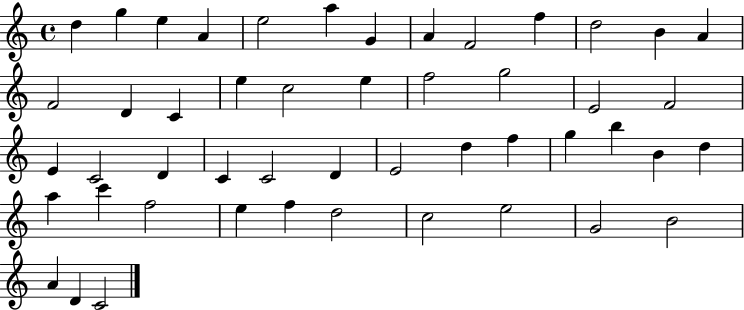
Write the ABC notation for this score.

X:1
T:
M:C
L:1/8
K:C
d2 g2 e2 A2 | e4 a2 G2 | A2 F4 f2 | d4 B2 A2 |
F4 D2 C2 | e2 c4 e2 | f4 g4 | E4 F4 |
E2 C4 D2 | C2 C4 D2 | E4 d2 f2 | g2 b2 B2 d2 |
a2 c'2 f4 | e2 f2 d4 | c4 e4 | G4 B4 |
A2 D2 C4 |]